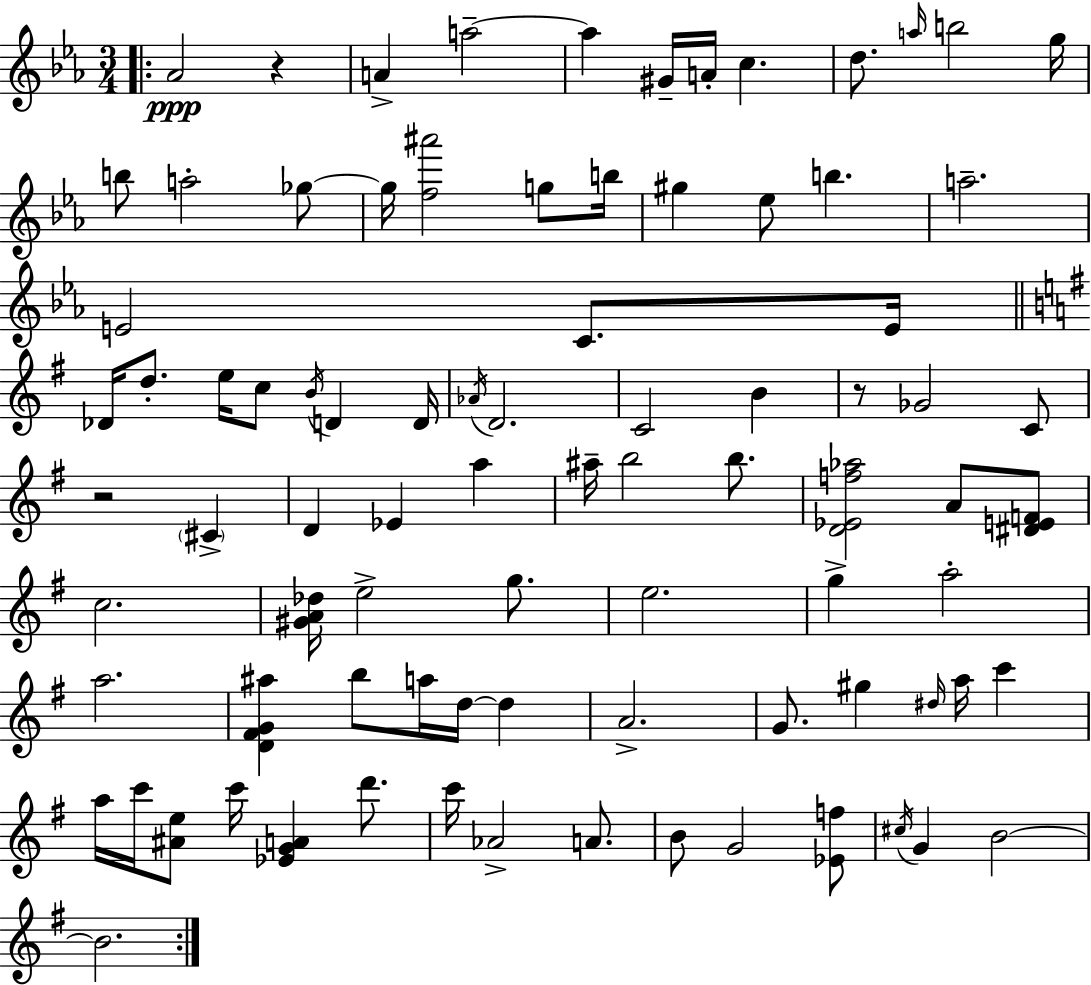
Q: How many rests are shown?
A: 3